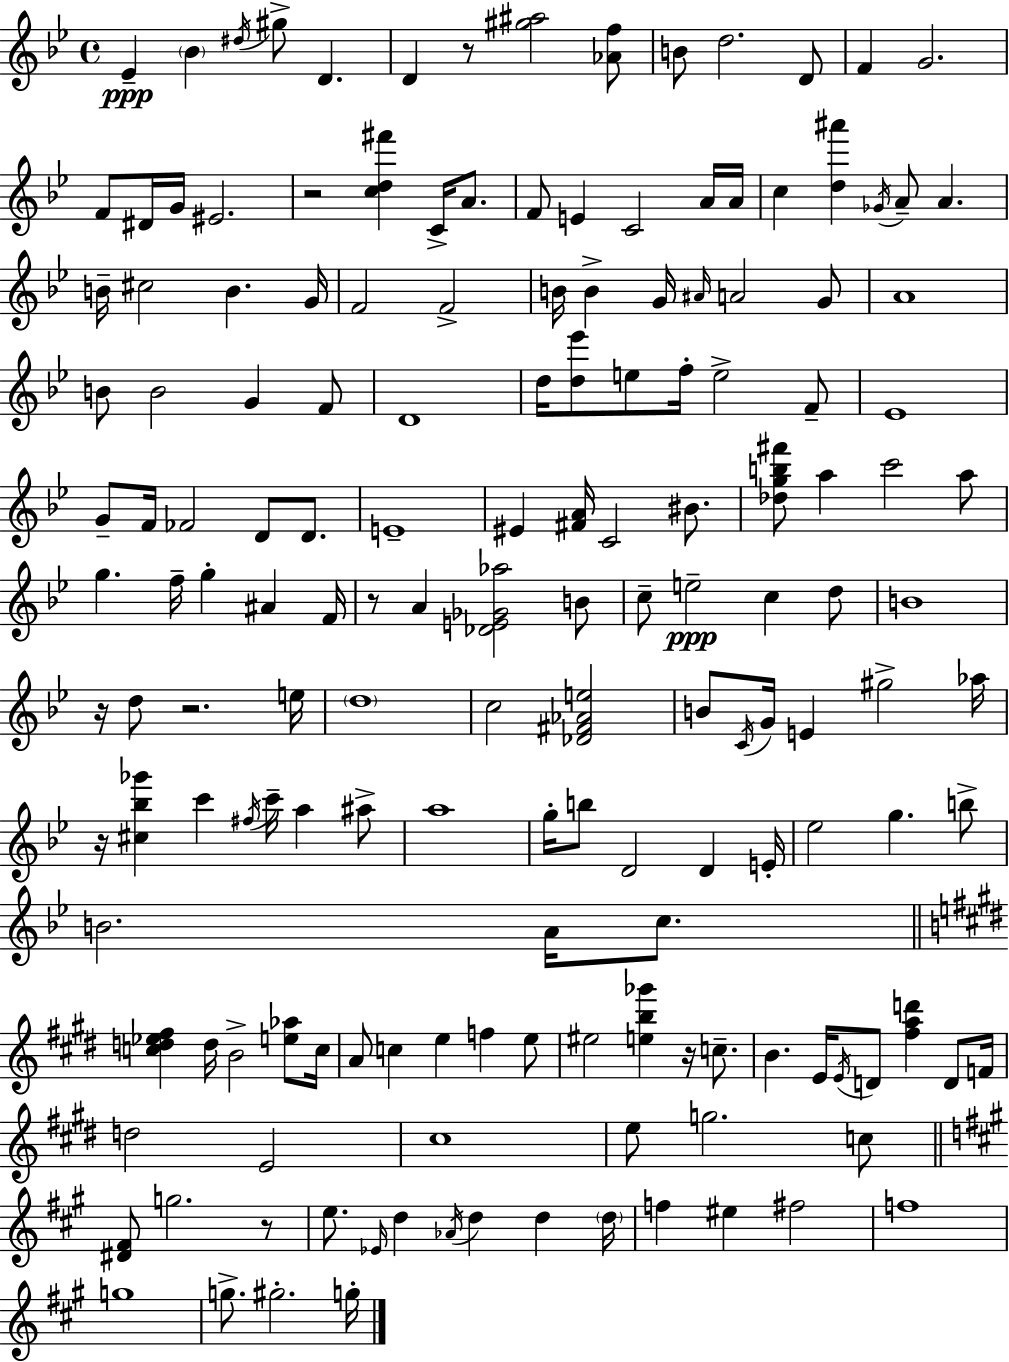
{
  \clef treble
  \time 4/4
  \defaultTimeSignature
  \key g \minor
  ees'4--\ppp \parenthesize bes'4 \acciaccatura { dis''16 } gis''8-> d'4. | d'4 r8 <gis'' ais''>2 <aes' f''>8 | b'8 d''2. d'8 | f'4 g'2. | \break f'8 dis'16 g'16 eis'2. | r2 <c'' d'' fis'''>4 c'16-> a'8. | f'8 e'4 c'2 a'16 a'16 | c''4 <d'' ais'''>4 \acciaccatura { ges'16 } a'8-- a'4. | \break b'16-- cis''2 b'4. g'16 | f'2 f'2-> | b'16 b'4-> g'16 \grace { ais'16 } a'2 g'8 | a'1 | \break b'8 b'2 g'4 f'8 | d'1 | d''16 <d'' ees'''>8 e''8 f''16-. e''2-> f'8-- | ees'1 | \break g'8-- f'16 fes'2 d'8 d'8. | e'1-- | eis'4 <fis' a'>16 c'2 bis'8. | <des'' g'' b'' fis'''>8 a''4 c'''2 a''8 | \break g''4. f''16-- g''4-. ais'4 f'16 | r8 a'4 <des' e' ges' aes''>2 b'8 | c''8-- e''2--\ppp c''4 d''8 | b'1 | \break r16 d''8 r2. e''16 | \parenthesize d''1 | c''2 <des' fis' aes' e''>2 | b'8 \acciaccatura { c'16 } g'16 e'4 gis''2-> aes''16 | \break r16 <cis'' bes'' ges'''>4 c'''4 \acciaccatura { fis''16 } c'''16-- a''4 ais''8-> | a''1 | g''16-. b''8 d'2 d'4 e'16-. | ees''2 g''4. b''8-> | \break b'2. a'16 c''8. | \bar "||" \break \key e \major <c'' d'' ees'' fis''>4 d''16 b'2-> <e'' aes''>8 c''16 | a'8 c''4 e''4 f''4 e''8 | eis''2 <e'' b'' ges'''>4 r16 c''8.-- | b'4. e'16 \acciaccatura { e'16 } d'8 <fis'' a'' d'''>4 d'8 f'16 | \break d''2 e'2 | cis''1 | e''8 g''2. c''8 | \bar "||" \break \key a \major <dis' fis'>8 g''2. r8 | e''8. \grace { ees'16 } d''4 \acciaccatura { aes'16 } d''4 d''4 \parenthesize d''16 | f''4 eis''4 fis''2 | f''1 | \break g''1 | g''8.-> gis''2.-. g''16-. | \bar "|."
}